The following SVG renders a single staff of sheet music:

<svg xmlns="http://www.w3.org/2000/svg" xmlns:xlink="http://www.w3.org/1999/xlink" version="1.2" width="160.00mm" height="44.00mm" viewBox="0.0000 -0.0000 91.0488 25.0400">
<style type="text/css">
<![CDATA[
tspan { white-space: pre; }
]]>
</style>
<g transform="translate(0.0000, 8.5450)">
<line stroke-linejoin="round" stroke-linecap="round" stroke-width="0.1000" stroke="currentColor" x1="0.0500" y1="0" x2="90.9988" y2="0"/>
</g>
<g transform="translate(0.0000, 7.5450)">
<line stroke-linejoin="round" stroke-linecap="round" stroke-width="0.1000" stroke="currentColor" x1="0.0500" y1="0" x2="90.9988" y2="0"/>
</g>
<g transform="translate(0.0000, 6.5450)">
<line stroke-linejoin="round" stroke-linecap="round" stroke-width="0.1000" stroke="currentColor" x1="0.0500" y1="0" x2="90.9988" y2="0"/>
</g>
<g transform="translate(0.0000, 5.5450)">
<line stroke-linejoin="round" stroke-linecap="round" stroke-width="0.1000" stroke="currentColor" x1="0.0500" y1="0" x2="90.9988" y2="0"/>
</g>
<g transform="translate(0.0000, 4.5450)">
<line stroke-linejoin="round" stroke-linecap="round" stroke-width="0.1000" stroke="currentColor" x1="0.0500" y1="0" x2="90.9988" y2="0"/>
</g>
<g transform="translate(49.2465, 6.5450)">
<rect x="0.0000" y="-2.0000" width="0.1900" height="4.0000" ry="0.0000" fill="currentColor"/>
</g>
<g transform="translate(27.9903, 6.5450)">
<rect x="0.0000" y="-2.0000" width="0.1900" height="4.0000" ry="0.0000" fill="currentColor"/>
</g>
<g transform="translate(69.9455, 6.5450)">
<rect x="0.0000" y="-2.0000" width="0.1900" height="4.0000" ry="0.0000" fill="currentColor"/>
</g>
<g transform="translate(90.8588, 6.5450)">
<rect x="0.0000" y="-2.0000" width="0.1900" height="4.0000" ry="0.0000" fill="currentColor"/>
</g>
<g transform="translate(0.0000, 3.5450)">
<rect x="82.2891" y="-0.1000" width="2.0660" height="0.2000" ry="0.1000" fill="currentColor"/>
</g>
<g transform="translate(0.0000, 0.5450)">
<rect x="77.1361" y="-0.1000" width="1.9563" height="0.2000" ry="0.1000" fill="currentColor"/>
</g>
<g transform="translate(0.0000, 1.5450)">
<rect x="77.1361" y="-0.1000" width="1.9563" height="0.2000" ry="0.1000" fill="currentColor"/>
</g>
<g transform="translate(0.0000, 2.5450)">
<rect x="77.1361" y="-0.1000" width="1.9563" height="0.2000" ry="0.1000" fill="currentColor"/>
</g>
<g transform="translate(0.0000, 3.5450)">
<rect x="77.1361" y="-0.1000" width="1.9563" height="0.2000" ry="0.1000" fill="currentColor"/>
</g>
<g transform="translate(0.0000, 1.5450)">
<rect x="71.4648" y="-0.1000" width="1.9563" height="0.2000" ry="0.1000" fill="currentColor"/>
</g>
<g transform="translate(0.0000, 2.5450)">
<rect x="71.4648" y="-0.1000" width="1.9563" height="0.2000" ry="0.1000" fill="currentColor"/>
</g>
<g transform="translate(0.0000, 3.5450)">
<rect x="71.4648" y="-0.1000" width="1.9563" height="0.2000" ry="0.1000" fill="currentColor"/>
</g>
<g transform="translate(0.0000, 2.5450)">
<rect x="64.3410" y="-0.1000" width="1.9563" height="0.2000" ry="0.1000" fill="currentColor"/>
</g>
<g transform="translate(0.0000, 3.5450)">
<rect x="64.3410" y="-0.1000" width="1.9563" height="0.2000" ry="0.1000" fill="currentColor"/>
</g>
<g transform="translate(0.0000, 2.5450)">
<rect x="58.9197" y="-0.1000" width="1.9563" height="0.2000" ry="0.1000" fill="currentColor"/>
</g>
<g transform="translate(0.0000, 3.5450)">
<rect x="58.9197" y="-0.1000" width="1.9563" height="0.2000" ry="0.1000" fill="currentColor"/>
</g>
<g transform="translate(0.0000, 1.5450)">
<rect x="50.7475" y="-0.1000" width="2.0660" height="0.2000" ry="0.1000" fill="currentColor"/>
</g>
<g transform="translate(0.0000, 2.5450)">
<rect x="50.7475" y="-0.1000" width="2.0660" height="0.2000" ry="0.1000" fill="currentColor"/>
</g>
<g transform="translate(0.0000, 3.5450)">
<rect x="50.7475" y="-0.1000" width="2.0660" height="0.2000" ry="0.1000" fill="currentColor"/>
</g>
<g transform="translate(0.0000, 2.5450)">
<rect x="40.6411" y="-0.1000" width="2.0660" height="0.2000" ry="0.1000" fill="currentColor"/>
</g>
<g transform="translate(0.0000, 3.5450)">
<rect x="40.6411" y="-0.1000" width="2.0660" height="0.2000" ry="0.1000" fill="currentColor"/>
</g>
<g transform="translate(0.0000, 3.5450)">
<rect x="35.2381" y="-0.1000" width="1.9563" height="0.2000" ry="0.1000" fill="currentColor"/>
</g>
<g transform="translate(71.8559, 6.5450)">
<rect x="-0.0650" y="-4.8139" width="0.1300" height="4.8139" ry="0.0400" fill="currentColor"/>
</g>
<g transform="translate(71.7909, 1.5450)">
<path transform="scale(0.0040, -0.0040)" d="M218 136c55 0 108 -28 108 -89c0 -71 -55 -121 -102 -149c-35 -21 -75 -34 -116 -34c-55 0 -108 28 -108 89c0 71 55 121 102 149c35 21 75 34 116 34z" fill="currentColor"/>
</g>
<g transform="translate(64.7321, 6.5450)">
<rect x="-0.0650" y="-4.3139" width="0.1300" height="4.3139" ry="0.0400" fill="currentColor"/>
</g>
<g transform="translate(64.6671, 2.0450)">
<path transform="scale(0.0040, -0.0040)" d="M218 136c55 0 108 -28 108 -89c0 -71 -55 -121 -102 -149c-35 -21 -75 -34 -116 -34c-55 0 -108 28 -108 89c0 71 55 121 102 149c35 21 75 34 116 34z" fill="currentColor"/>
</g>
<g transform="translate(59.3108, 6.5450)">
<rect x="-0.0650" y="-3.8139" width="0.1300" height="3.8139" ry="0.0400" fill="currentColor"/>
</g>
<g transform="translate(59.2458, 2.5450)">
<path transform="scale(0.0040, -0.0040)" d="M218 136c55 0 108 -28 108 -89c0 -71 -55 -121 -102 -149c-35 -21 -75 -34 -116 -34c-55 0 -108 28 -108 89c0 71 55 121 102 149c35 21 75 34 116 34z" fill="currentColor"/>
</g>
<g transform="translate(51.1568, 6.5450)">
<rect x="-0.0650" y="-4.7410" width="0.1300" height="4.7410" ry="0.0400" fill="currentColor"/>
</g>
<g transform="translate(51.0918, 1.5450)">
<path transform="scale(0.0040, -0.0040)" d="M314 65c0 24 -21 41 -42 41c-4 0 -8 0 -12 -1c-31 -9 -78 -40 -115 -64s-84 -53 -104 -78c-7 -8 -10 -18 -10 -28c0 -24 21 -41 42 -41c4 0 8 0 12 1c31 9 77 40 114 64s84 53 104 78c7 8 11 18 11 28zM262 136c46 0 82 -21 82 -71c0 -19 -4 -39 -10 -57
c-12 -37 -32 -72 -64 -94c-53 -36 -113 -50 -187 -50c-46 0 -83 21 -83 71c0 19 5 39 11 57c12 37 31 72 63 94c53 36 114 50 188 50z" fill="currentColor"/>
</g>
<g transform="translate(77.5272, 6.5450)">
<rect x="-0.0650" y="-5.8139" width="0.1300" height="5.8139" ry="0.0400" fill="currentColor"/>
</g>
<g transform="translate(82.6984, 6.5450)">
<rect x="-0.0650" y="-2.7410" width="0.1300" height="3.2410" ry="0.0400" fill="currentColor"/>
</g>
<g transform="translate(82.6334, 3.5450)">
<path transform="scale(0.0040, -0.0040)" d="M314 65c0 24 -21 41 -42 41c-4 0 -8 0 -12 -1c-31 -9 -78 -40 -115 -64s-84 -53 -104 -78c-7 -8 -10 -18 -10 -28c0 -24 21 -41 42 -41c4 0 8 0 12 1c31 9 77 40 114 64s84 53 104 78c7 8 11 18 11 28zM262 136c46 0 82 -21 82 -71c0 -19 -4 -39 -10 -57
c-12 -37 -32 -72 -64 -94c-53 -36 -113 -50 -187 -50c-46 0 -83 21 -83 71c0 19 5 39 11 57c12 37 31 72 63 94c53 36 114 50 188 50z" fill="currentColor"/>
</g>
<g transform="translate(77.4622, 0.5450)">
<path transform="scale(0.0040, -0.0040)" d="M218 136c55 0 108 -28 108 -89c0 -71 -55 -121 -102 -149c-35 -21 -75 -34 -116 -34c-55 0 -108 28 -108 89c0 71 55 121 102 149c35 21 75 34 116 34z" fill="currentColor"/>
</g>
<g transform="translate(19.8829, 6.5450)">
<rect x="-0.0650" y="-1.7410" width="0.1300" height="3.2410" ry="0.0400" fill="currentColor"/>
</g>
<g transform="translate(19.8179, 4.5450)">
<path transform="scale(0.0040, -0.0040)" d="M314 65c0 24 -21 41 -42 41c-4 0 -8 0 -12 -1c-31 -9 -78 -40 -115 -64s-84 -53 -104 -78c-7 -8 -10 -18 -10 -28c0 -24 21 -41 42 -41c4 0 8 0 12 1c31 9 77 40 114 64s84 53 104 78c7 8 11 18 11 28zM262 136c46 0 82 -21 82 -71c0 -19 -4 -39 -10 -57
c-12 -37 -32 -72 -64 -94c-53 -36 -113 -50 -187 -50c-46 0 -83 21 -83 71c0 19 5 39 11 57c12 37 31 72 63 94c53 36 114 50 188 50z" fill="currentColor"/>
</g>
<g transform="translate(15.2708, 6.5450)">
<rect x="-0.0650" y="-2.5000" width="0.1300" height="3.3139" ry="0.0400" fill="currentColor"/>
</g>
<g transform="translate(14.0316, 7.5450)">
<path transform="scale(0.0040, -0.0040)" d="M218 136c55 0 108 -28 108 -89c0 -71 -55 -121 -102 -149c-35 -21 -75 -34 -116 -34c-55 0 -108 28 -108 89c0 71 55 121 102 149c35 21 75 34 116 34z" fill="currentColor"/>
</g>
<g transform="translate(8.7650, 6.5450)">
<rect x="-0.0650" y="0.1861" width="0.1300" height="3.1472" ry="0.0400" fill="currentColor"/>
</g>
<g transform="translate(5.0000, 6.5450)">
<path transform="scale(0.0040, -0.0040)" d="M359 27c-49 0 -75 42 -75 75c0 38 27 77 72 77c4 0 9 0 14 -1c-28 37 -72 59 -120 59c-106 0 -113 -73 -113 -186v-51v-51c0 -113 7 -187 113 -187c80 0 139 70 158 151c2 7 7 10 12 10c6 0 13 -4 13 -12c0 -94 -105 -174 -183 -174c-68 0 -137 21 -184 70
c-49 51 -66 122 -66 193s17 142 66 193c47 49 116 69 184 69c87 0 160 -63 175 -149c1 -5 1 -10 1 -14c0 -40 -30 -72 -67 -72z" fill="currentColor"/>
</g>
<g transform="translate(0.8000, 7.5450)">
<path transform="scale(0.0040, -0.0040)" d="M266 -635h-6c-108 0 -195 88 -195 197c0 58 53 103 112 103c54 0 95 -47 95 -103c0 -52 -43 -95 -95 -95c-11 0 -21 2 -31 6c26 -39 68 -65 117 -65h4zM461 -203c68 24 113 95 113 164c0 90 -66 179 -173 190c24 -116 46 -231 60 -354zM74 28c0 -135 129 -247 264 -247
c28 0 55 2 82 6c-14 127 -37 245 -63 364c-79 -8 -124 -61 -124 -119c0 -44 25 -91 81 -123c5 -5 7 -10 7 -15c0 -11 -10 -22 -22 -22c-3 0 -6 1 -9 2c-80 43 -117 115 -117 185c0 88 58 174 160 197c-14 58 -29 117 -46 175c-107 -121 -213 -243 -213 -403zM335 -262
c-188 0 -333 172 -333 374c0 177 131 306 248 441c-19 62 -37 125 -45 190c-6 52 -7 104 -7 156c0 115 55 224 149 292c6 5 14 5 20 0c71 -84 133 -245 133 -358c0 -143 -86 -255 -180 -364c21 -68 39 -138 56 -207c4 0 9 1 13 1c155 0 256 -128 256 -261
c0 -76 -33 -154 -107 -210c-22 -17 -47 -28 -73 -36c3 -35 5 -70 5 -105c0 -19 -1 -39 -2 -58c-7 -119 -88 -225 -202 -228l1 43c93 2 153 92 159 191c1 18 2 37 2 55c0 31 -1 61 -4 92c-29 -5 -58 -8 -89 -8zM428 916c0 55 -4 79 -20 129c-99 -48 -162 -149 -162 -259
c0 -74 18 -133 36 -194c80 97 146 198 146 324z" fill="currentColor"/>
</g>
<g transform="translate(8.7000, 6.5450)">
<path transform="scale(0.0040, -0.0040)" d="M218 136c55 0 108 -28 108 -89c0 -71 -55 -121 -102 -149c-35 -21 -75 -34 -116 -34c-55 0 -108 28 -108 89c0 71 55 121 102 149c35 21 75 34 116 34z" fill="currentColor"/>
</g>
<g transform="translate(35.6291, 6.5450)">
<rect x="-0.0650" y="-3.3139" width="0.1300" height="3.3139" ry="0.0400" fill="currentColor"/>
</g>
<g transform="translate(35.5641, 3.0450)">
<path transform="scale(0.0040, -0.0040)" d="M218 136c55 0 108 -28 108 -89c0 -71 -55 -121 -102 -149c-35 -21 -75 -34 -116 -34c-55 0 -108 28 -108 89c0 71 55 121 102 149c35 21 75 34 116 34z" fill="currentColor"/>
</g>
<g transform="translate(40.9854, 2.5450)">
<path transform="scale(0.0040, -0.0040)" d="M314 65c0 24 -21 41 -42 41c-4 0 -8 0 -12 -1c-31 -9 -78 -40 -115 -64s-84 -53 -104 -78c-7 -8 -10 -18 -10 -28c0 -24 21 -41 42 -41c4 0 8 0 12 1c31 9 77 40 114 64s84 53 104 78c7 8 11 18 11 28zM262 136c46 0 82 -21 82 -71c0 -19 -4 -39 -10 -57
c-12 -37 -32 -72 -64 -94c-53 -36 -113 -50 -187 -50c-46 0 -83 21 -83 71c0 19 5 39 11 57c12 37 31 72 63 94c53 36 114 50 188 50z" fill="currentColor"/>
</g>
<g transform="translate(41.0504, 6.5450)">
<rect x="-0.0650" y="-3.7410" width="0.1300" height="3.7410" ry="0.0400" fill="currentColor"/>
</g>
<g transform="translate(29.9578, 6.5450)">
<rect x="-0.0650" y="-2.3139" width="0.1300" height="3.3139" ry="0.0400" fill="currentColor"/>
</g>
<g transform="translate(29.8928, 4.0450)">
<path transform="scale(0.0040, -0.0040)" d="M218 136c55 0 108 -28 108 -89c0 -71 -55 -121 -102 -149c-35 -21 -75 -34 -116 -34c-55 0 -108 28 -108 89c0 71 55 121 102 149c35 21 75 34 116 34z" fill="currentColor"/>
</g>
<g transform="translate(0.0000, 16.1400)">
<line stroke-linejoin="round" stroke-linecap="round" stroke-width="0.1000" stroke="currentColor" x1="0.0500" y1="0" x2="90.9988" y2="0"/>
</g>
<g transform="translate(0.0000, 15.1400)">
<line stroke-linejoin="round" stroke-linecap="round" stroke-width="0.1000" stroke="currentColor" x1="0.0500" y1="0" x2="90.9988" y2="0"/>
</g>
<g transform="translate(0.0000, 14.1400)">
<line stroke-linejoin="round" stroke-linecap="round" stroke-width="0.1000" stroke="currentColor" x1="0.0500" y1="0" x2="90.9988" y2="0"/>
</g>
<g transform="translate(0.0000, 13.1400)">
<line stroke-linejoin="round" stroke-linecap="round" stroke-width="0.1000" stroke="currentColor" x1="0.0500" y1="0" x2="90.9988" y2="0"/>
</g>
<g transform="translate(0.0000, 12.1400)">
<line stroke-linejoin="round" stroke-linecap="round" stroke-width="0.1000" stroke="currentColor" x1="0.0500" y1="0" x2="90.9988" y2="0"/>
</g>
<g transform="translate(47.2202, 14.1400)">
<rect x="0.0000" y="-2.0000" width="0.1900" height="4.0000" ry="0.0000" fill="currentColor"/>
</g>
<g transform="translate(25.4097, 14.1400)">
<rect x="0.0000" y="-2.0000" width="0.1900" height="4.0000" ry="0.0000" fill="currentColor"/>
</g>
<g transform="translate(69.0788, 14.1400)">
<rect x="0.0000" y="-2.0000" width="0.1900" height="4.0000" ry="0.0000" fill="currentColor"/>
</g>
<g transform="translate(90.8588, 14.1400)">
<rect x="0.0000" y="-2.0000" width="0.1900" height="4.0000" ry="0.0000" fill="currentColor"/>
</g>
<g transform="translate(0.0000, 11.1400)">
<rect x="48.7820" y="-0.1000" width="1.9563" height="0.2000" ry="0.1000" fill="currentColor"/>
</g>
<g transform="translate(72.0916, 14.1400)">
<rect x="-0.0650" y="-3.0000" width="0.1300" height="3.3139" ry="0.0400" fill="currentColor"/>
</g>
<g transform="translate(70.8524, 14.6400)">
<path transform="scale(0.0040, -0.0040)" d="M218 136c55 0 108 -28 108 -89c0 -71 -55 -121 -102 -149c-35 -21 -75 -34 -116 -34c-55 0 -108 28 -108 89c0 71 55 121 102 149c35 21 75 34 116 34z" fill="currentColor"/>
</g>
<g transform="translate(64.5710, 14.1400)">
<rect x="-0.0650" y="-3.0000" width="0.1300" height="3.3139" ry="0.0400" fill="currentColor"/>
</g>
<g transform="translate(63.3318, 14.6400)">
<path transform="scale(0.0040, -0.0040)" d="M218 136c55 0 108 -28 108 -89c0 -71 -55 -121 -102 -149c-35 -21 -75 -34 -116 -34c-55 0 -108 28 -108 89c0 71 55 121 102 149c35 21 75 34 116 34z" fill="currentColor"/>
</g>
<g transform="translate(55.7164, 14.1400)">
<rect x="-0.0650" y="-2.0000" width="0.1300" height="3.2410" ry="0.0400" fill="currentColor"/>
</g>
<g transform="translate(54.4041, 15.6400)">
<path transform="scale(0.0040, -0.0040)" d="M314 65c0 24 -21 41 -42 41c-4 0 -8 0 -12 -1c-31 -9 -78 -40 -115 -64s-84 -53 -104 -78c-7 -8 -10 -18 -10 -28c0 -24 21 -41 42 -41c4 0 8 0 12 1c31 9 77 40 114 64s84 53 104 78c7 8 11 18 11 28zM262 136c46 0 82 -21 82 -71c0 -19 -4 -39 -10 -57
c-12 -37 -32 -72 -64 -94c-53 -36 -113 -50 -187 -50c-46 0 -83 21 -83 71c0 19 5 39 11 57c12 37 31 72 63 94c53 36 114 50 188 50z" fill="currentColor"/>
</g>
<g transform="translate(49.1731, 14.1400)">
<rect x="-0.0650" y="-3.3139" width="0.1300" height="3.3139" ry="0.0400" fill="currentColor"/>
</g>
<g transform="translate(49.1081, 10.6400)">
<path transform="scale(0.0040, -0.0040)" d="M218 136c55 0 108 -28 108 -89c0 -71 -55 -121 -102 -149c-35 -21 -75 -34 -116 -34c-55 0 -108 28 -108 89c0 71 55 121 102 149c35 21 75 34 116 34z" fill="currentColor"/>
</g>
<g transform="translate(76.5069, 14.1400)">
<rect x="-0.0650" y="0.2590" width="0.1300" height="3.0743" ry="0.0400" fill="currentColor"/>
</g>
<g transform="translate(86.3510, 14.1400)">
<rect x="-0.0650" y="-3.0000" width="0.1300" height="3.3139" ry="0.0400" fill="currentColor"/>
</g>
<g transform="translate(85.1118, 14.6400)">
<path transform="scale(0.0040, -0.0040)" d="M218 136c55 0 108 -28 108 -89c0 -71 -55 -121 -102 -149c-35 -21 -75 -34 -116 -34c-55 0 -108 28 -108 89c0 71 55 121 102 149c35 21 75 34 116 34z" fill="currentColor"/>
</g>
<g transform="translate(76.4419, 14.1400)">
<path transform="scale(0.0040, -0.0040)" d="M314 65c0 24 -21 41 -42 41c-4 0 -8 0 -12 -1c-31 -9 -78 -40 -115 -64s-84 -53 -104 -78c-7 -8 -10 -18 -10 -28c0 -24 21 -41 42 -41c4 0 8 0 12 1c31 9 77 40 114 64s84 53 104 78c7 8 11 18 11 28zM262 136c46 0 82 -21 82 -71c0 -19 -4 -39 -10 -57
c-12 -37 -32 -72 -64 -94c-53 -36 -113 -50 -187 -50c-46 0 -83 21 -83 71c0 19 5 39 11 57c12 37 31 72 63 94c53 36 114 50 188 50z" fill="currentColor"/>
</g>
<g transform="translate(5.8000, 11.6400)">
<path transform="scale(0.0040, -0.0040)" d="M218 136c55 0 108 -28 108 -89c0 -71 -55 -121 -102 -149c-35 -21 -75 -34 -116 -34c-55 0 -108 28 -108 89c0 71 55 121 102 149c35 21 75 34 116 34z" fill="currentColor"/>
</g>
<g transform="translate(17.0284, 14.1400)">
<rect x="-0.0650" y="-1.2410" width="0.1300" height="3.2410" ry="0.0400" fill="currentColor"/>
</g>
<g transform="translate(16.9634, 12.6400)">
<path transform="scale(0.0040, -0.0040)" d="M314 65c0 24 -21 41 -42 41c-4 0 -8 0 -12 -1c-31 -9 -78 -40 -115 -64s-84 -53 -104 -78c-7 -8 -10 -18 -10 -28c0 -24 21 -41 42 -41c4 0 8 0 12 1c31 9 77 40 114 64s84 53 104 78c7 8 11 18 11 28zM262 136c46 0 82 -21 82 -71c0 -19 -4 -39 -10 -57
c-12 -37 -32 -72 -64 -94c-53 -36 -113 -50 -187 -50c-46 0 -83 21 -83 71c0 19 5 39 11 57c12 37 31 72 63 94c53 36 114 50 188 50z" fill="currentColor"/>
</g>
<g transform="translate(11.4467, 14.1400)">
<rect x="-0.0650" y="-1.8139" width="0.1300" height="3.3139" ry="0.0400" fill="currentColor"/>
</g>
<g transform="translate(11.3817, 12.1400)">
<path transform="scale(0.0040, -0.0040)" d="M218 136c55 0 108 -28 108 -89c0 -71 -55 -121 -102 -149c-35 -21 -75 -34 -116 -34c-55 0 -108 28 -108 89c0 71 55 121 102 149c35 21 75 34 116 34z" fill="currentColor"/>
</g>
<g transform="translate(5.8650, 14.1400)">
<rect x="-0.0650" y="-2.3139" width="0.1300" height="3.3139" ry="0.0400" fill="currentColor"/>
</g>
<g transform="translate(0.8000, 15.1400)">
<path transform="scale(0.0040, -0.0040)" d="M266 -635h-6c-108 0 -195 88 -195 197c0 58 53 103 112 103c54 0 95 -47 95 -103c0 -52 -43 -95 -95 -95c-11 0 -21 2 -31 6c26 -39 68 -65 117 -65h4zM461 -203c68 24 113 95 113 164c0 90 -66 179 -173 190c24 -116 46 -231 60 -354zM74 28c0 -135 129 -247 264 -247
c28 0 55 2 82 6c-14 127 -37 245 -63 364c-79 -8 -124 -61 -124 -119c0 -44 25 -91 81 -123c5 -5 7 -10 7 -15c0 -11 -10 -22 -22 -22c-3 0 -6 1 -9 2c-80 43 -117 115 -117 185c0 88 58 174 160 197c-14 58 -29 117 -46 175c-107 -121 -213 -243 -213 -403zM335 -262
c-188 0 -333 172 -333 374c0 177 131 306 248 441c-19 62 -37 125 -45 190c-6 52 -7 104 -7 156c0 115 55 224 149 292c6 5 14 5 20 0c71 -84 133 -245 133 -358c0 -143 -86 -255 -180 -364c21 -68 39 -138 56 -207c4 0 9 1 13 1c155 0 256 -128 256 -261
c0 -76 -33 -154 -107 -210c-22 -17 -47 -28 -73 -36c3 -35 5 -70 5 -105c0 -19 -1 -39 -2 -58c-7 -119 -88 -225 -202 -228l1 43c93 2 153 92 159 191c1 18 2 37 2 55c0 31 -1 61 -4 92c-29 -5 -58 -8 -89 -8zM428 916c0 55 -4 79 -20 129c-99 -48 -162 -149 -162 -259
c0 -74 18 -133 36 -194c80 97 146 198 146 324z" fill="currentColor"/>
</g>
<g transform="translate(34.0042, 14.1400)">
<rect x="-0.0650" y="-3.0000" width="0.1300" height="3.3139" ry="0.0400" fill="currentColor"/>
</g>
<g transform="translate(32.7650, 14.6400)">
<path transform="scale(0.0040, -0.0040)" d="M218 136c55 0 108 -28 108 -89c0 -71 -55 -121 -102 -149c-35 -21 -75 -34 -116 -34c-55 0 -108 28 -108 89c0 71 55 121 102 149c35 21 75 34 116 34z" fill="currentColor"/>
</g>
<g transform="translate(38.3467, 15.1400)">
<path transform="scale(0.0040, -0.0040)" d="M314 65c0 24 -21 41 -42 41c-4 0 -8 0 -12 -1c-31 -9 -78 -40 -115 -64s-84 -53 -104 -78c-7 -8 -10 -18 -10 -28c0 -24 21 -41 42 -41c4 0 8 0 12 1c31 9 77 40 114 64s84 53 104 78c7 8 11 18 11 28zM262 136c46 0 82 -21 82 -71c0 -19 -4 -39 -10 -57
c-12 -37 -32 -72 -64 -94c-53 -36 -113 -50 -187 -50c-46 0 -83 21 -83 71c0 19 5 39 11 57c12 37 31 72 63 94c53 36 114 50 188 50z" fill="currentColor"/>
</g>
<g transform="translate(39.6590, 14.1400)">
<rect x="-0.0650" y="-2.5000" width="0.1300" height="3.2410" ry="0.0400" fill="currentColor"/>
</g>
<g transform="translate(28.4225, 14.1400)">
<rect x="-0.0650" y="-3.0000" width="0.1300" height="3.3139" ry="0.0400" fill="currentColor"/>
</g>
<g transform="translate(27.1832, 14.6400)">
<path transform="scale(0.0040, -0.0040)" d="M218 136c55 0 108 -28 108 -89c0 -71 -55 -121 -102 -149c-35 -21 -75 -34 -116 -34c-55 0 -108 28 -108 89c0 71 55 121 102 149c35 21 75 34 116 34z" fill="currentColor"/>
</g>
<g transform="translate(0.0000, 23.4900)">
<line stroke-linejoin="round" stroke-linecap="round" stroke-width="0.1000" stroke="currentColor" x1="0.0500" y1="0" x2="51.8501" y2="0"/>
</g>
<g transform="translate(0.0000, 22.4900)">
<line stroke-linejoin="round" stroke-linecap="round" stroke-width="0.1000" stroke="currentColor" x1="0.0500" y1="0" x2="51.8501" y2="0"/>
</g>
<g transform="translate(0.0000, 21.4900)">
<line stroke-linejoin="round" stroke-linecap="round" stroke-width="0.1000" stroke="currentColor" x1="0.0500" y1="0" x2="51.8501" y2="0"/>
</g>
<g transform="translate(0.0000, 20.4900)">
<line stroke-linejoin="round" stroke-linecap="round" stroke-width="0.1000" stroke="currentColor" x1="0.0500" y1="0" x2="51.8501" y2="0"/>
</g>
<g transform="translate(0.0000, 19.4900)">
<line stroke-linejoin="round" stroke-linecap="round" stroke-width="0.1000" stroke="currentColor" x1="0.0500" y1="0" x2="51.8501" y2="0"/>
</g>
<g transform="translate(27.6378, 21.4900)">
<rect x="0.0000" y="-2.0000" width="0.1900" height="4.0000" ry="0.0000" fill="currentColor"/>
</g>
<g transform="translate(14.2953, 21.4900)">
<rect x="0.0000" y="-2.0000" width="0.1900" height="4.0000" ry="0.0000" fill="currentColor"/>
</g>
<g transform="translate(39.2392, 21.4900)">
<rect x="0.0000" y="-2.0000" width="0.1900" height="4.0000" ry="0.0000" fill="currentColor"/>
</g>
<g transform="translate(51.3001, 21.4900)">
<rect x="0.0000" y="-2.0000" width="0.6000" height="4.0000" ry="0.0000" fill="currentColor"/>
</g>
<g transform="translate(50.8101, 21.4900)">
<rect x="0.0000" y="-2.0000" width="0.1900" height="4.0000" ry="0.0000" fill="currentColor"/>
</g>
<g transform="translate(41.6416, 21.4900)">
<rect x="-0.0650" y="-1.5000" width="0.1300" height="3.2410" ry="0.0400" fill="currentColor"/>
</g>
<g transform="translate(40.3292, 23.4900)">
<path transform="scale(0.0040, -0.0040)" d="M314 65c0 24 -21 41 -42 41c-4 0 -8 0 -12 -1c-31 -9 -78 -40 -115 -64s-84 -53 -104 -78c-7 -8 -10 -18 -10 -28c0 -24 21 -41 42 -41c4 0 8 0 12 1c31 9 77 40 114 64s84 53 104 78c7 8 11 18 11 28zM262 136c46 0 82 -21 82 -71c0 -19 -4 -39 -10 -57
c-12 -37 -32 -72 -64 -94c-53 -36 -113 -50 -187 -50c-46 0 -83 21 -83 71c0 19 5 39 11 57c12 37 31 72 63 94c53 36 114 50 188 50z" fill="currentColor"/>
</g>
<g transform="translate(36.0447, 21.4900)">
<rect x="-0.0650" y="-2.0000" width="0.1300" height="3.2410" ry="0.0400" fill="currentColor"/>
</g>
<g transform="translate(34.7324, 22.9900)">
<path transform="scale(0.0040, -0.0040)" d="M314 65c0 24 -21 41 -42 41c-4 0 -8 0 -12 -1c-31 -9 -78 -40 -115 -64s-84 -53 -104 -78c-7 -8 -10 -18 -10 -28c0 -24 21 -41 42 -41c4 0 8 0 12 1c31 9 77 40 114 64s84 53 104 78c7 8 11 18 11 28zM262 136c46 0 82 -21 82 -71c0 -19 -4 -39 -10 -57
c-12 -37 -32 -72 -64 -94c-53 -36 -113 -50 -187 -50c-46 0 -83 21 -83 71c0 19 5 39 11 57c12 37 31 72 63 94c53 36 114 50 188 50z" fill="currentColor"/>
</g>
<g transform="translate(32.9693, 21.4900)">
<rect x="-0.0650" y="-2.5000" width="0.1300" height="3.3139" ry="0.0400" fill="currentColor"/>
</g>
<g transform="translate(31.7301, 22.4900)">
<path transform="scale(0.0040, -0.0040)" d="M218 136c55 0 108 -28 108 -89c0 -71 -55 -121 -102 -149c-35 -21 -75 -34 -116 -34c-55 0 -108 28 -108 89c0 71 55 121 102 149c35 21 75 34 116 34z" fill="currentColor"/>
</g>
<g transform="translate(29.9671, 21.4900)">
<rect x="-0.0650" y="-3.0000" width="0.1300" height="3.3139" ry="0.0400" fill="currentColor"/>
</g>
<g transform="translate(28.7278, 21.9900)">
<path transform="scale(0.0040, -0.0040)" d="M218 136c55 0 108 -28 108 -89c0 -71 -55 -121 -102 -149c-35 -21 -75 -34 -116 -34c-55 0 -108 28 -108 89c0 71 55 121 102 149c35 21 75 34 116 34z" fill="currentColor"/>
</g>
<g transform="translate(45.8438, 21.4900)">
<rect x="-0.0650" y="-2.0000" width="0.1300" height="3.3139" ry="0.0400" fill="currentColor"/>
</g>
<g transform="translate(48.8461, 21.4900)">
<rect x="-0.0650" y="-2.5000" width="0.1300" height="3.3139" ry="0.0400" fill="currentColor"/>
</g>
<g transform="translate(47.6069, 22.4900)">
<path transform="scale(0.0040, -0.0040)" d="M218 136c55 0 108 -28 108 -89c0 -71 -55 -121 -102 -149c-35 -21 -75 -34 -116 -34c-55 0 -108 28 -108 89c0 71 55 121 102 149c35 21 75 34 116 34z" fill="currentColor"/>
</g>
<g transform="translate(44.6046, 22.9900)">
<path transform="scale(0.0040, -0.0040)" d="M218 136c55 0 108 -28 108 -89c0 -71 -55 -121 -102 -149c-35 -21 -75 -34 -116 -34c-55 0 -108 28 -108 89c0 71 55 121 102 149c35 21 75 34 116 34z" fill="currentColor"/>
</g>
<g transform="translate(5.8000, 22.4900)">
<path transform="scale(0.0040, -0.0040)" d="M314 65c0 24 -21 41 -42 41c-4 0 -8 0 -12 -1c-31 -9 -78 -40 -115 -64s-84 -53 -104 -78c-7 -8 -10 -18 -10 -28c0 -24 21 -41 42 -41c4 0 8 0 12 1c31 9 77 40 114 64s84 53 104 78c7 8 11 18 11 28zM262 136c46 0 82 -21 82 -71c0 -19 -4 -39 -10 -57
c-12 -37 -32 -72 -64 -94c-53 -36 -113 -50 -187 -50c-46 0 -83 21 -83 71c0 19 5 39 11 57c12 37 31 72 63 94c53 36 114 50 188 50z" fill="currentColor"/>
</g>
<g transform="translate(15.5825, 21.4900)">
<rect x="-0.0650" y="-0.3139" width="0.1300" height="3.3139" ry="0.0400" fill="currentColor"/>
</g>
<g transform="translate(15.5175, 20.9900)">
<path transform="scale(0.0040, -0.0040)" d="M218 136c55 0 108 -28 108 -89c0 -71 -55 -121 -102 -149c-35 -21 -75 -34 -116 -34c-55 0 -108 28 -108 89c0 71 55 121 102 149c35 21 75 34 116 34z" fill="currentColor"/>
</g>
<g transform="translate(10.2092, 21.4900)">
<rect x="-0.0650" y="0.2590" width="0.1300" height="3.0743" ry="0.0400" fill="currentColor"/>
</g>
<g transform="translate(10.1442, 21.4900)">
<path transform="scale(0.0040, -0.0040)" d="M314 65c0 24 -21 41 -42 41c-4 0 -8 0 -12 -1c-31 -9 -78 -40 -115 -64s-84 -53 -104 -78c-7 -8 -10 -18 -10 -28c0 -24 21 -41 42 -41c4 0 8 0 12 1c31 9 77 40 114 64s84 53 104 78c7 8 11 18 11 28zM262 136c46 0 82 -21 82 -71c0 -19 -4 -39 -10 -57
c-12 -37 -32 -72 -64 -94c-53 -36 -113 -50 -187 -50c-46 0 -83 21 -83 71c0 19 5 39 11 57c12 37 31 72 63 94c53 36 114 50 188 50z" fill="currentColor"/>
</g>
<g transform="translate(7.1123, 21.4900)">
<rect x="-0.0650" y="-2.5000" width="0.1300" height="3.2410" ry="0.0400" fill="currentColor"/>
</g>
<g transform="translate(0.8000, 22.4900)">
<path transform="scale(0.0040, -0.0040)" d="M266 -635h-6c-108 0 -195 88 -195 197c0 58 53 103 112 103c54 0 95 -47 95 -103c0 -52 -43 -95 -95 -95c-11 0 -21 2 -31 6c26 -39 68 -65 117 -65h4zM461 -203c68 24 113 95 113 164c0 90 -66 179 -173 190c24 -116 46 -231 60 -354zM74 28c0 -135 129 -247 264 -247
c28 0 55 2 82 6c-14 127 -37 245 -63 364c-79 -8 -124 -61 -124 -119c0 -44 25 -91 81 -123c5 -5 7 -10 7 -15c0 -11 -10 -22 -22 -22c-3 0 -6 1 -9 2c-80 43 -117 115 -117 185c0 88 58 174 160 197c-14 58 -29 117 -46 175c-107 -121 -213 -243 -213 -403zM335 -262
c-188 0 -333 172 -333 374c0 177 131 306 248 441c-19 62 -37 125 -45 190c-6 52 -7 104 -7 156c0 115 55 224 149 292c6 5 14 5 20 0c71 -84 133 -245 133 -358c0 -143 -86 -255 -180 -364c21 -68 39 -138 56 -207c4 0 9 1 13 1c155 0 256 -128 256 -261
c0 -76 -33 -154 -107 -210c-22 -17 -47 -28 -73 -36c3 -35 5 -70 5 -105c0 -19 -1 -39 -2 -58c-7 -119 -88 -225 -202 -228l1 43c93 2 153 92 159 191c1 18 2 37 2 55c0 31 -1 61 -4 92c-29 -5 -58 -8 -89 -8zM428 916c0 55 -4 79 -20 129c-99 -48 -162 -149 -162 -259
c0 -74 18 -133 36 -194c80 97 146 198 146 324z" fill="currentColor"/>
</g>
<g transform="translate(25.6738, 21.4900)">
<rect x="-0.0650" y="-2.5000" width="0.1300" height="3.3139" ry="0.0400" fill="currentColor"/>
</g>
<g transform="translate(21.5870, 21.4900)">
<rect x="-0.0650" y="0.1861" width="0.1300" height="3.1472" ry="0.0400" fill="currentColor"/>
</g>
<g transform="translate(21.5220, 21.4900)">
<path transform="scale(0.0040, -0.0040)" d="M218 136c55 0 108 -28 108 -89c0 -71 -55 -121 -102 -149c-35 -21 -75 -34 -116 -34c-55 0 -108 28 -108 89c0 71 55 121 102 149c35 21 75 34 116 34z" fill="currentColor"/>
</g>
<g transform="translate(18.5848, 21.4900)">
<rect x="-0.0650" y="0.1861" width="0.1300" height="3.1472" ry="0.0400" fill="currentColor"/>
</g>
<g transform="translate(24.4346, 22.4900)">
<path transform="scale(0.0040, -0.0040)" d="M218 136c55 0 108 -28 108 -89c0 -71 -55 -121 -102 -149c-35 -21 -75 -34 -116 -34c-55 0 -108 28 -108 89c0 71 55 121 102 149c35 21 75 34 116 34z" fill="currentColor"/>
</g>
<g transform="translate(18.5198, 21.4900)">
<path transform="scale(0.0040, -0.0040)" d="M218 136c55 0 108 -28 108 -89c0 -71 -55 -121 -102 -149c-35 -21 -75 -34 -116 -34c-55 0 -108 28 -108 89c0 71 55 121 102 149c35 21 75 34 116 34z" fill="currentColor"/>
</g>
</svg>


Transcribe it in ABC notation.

X:1
T:
M:C
L:1/8
K:C
B2 G2 f4 | g2 b2 c'4 | e'4 c'2 d'2 | e'2 g'2 a4 |
g2 f2 e4 | A2 A2 G4 | b2 F4 A2 | A2 B4 A2 |
G4 B4 | c2 B2 B2 G2 | A2 G2 F4 | E4 F2 G2 |]